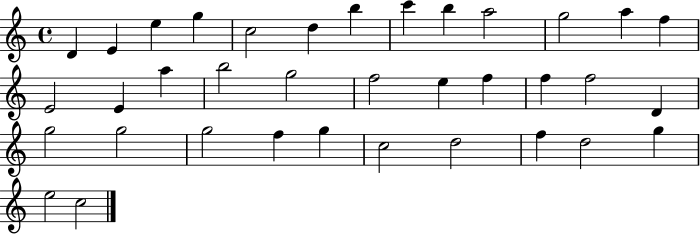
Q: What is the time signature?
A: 4/4